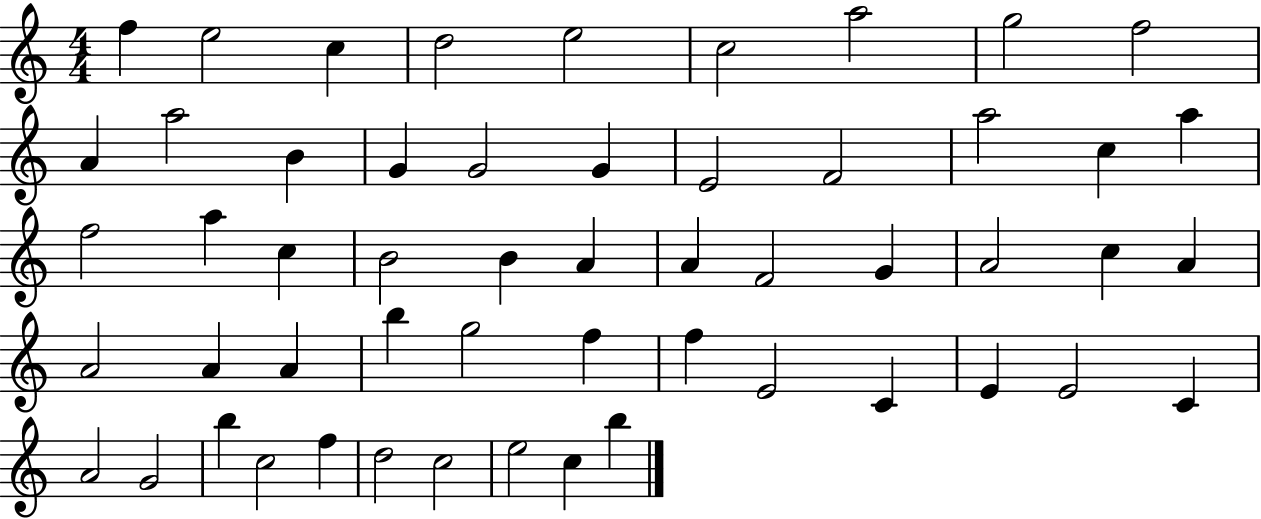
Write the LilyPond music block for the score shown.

{
  \clef treble
  \numericTimeSignature
  \time 4/4
  \key c \major
  f''4 e''2 c''4 | d''2 e''2 | c''2 a''2 | g''2 f''2 | \break a'4 a''2 b'4 | g'4 g'2 g'4 | e'2 f'2 | a''2 c''4 a''4 | \break f''2 a''4 c''4 | b'2 b'4 a'4 | a'4 f'2 g'4 | a'2 c''4 a'4 | \break a'2 a'4 a'4 | b''4 g''2 f''4 | f''4 e'2 c'4 | e'4 e'2 c'4 | \break a'2 g'2 | b''4 c''2 f''4 | d''2 c''2 | e''2 c''4 b''4 | \break \bar "|."
}